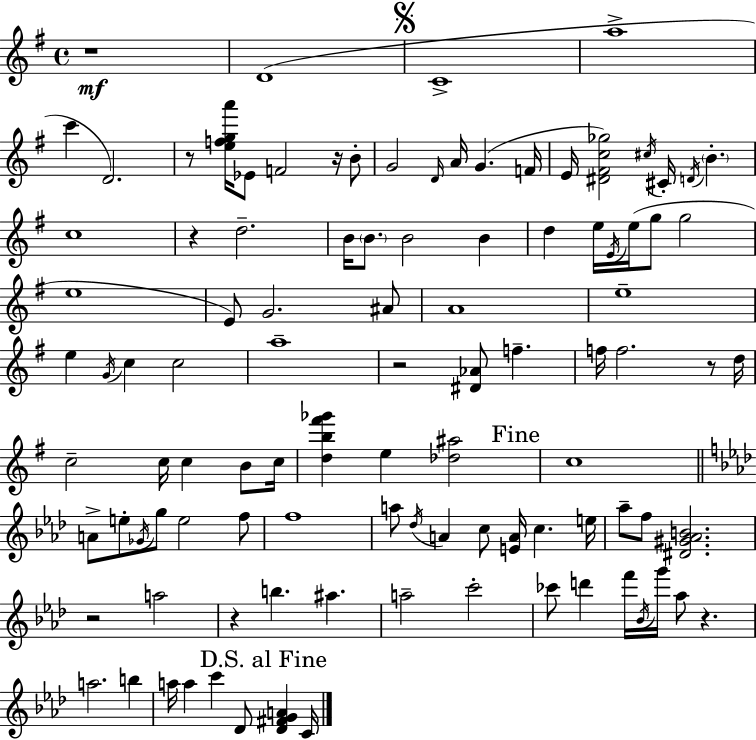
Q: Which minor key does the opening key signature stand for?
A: E minor